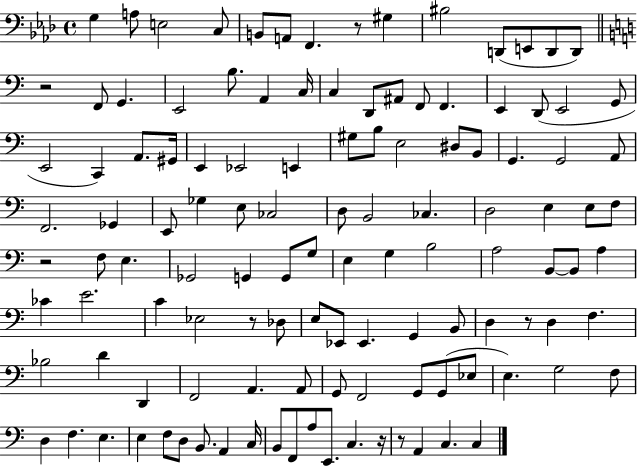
{
  \clef bass
  \time 4/4
  \defaultTimeSignature
  \key aes \major
  g4 a8 e2 c8 | b,8 a,8 f,4. r8 gis4 | bis2 d,8( e,8 d,8 d,8) | \bar "||" \break \key c \major r2 f,8 g,4. | e,2 b8. a,4 c16 | c4 d,8 ais,8 f,8 f,4. | e,4 d,8( e,2 g,8 | \break e,2 c,4) a,8. gis,16 | e,4 ees,2 e,4 | gis8 b8 e2 dis8 b,8 | g,4. g,2 a,8 | \break f,2. ges,4 | e,8 ges4 e8 ces2 | d8 b,2 ces4. | d2 e4 e8 f8 | \break r2 f8 e4. | ges,2 g,4 g,8 g8 | e4 g4 b2 | a2 b,8~ b,8 a4 | \break ces'4 e'2. | c'4 ees2 r8 des8 | e8 ees,8 ees,4. g,4 b,8 | d4 r8 d4 f4. | \break bes2 d'4 d,4 | f,2 a,4. a,8 | g,8 f,2 g,8 g,8( ees8 | e4.) g2 f8 | \break d4 f4. e4. | e4 f8 d8 b,8. a,4 c16 | b,8 f,8 a8 e,8. c4. r16 | r8 a,4 c4. c4 | \break \bar "|."
}